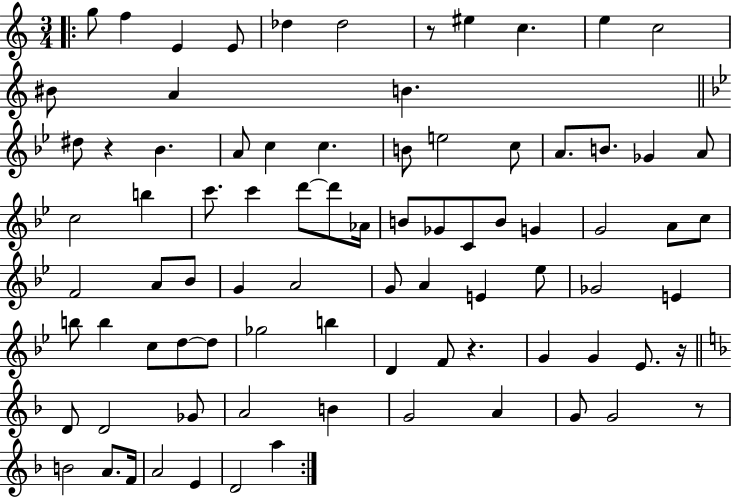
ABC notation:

X:1
T:
M:3/4
L:1/8
K:C
|: g f2 E2 E | _d2 _d4 | z ^e2 c3 | e2 c4 |
^B A2 =B3 ||
K:Bb
^d z2 B3 | A c2 c3 | =B =e4 c | A3/2 =B3/2 _G2 A |
c4 =b2 | c'3/2 c'2 d'- d' _A/2 | =B _G C =B =G2 | G4 A c |
F4 A B | G2 A4 | G A2 =E2 _e | _G4 =E2 |
=b =b2 c d- d | _g4 =b2 | D2 F z3 | G2 G2 E3/2 z/2 ||
K:F
D D4 _G | A4 =B2 | G4 A2 | G G4 z |
=B4 A3/2 F/2 | A4 E2 | D4 a2 :|